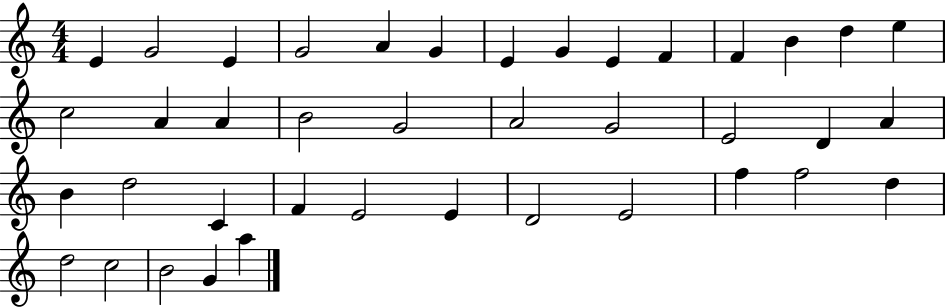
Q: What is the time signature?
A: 4/4